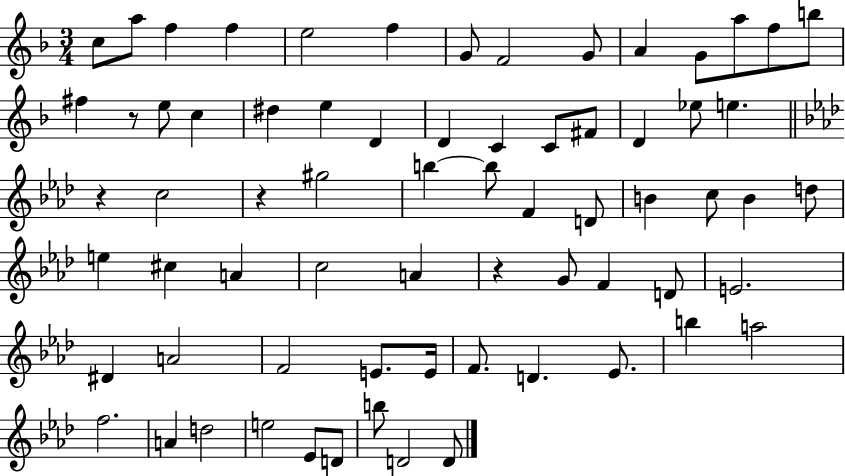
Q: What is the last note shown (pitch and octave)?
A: D4